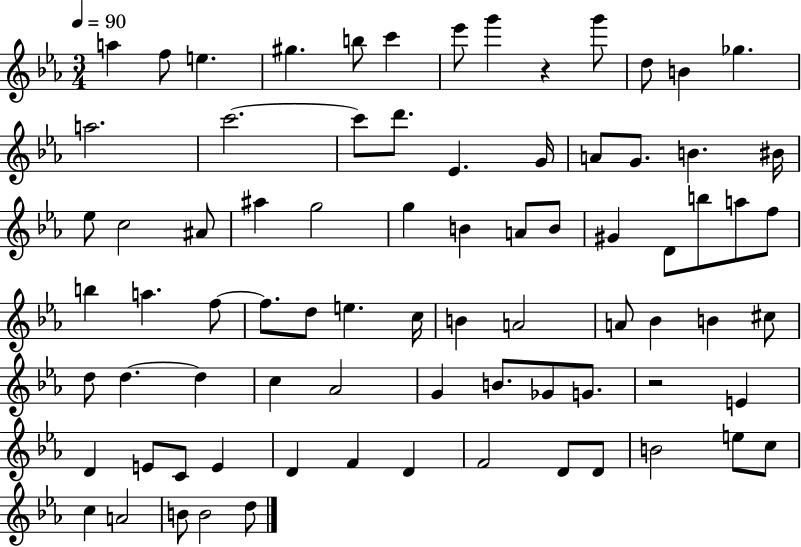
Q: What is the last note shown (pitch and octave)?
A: D5